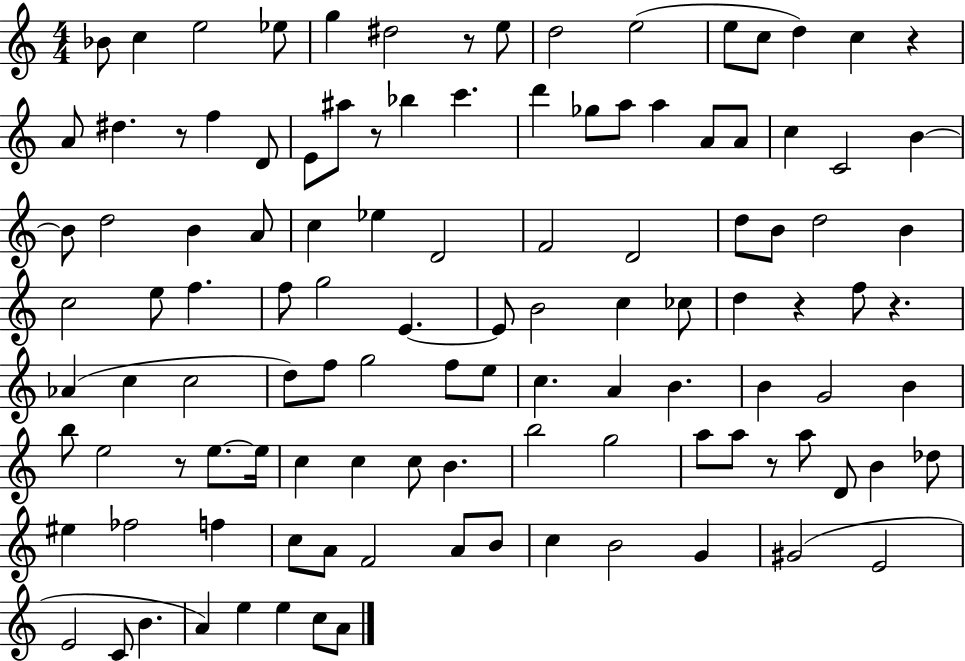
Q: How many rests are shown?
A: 8